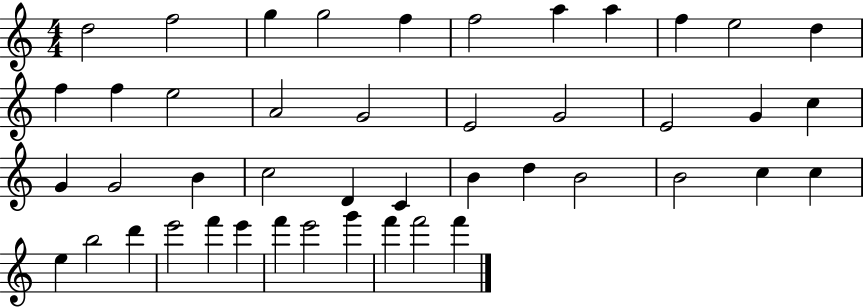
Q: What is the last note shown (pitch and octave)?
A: F6